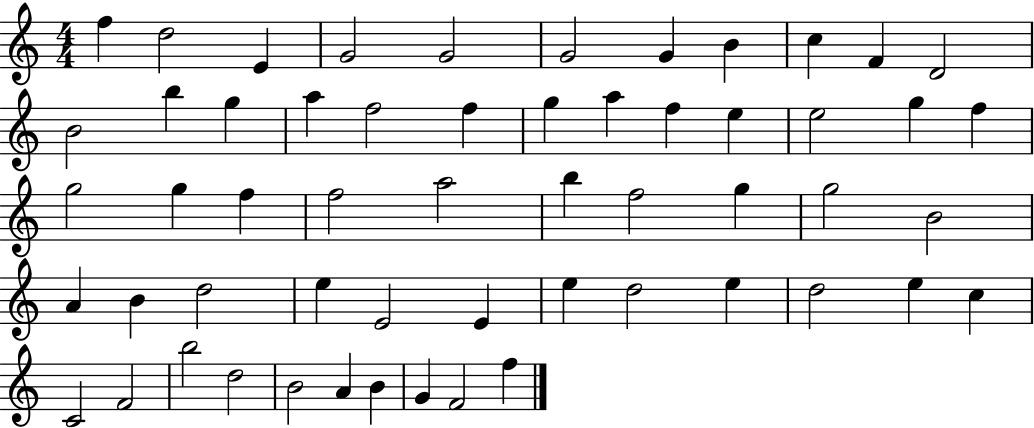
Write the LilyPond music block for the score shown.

{
  \clef treble
  \numericTimeSignature
  \time 4/4
  \key c \major
  f''4 d''2 e'4 | g'2 g'2 | g'2 g'4 b'4 | c''4 f'4 d'2 | \break b'2 b''4 g''4 | a''4 f''2 f''4 | g''4 a''4 f''4 e''4 | e''2 g''4 f''4 | \break g''2 g''4 f''4 | f''2 a''2 | b''4 f''2 g''4 | g''2 b'2 | \break a'4 b'4 d''2 | e''4 e'2 e'4 | e''4 d''2 e''4 | d''2 e''4 c''4 | \break c'2 f'2 | b''2 d''2 | b'2 a'4 b'4 | g'4 f'2 f''4 | \break \bar "|."
}